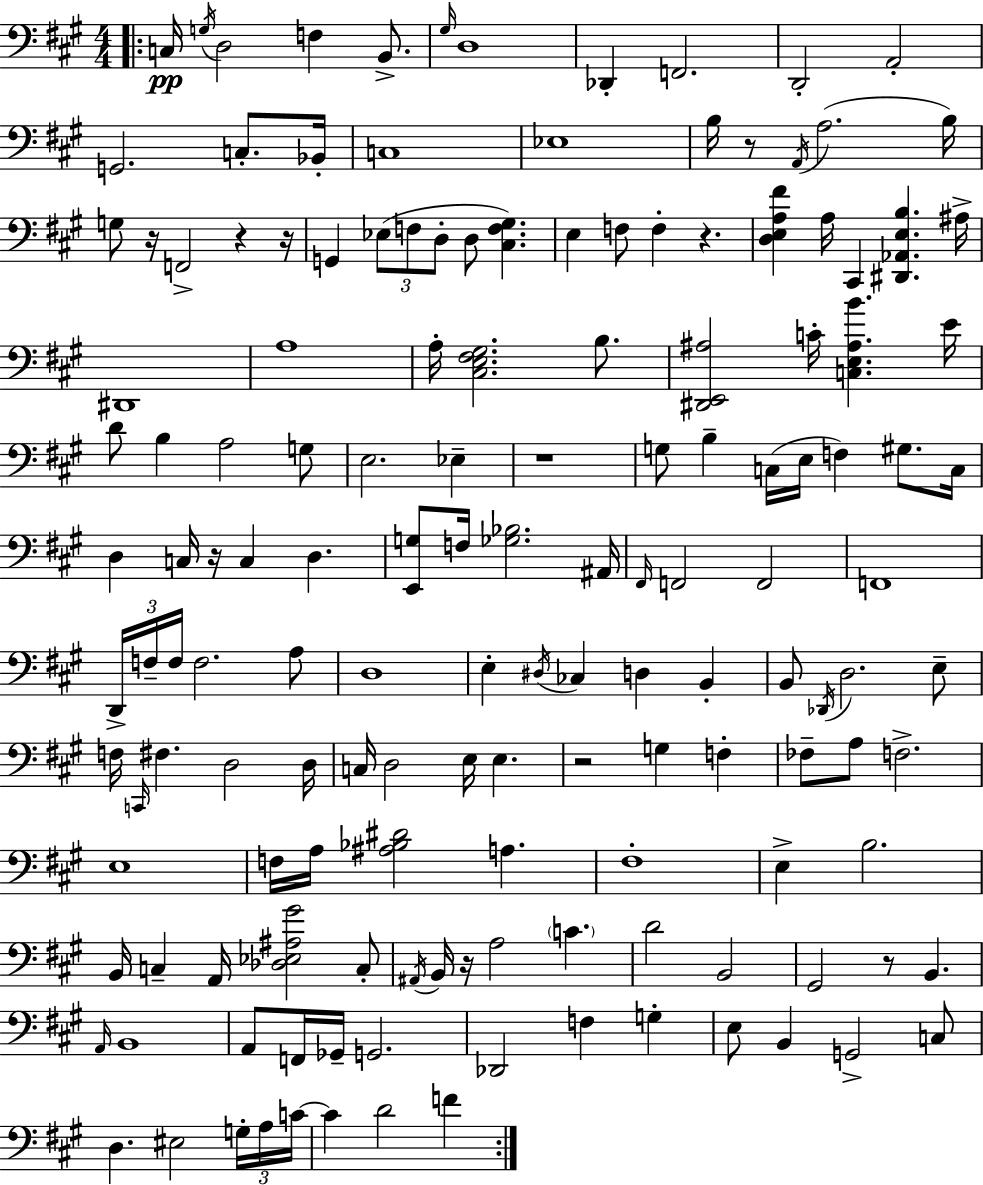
{
  \clef bass
  \numericTimeSignature
  \time 4/4
  \key a \major
  \repeat volta 2 { \bar ".|:" c16\pp \acciaccatura { g16 } d2 f4 b,8.-> | \grace { gis16 } d1 | des,4-. f,2. | d,2-. a,2-. | \break g,2. c8.-. bes,16-. | c1 | ees1 | b16 r8 \acciaccatura { a,16 }( a2. b16) | \break g8 r16 f,2-> r4 r16 | g,4 \tuplet 3/2 { ees8( f8 d8-. } d8 <cis f gis>4.) | e4 f8 f4-. r4. | <d e a fis'>4 a16 cis,4 <dis, aes, e b>4. ais16-> | \break dis,1 | a1 | a16-. <cis e fis gis>2. b8. | <dis, e, ais>2 c'16-. <c e ais b'>4. e'16 | \break d'8 b4 a2 g8 | e2. ees4-- | r1 | g8 b4-- c16( e16 f4) gis8. c16 | \break d4 c16 r16 c4 d4. | <e, g>8 f16 <ges bes>2. ais,16 | \grace { fis,16 } f,2 f,2 | f,1 | \break \tuplet 3/2 { d,16-> f16-- f16 } f2. a8 | d1 | e4-. \acciaccatura { dis16 } ces4 d4 b,4-. | b,8 \acciaccatura { des,16 } d2. e8-- | \break f16 \grace { c,16 } fis4. d2 d16 | c16 d2 e16 e4. | r2 g4 f4-. | fes8-- a8 f2.-> | \break e1 | f16 a16 <ais bes dis'>2 a4. | fis1-. | e4-> b2. | \break b,16 c4-- a,16 <des ees ais gis'>2 c8-. | \acciaccatura { ais,16 } b,16 r16 a2 \parenthesize c'4. | d'2 b,2 | gis,2 r8 b,4. | \break \grace { a,16 } b,1 | a,8 f,16 ges,16-- g,2. | des,2 f4 g4-. | e8 b,4 g,2-> c8 | \break d4. eis2 \tuplet 3/2 { g16-. a16 c'16~ } | c'4 d'2 f'4 | }
}